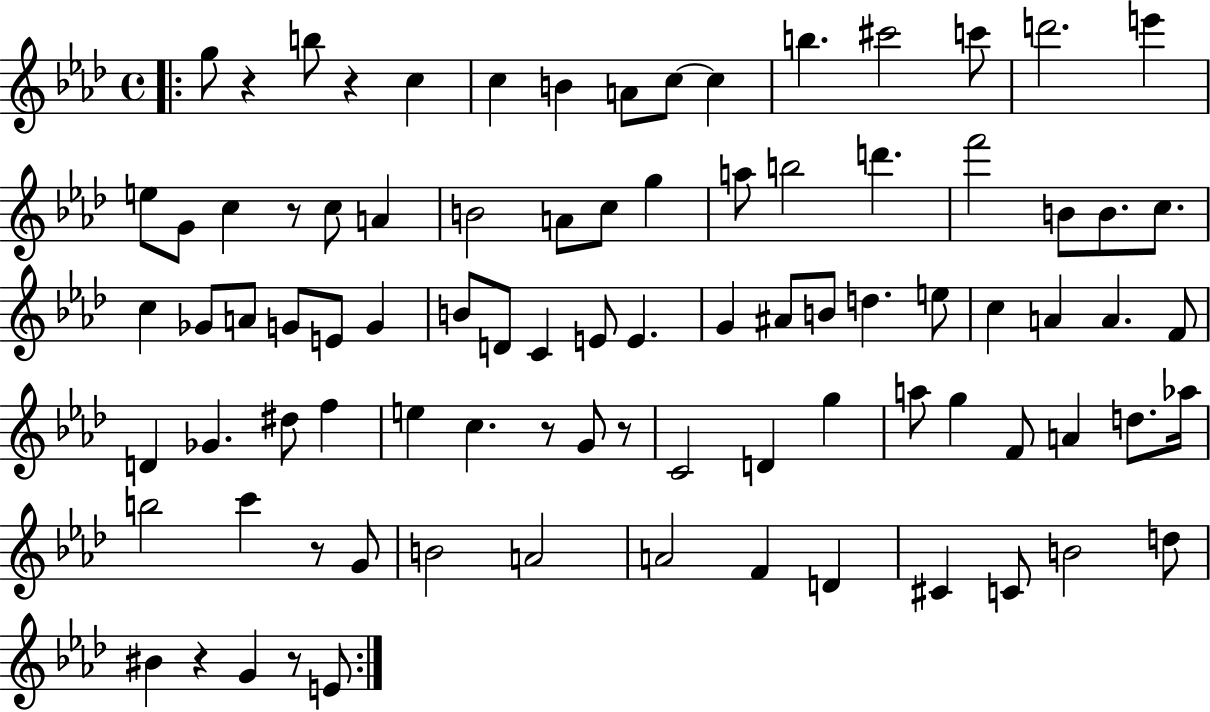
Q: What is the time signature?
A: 4/4